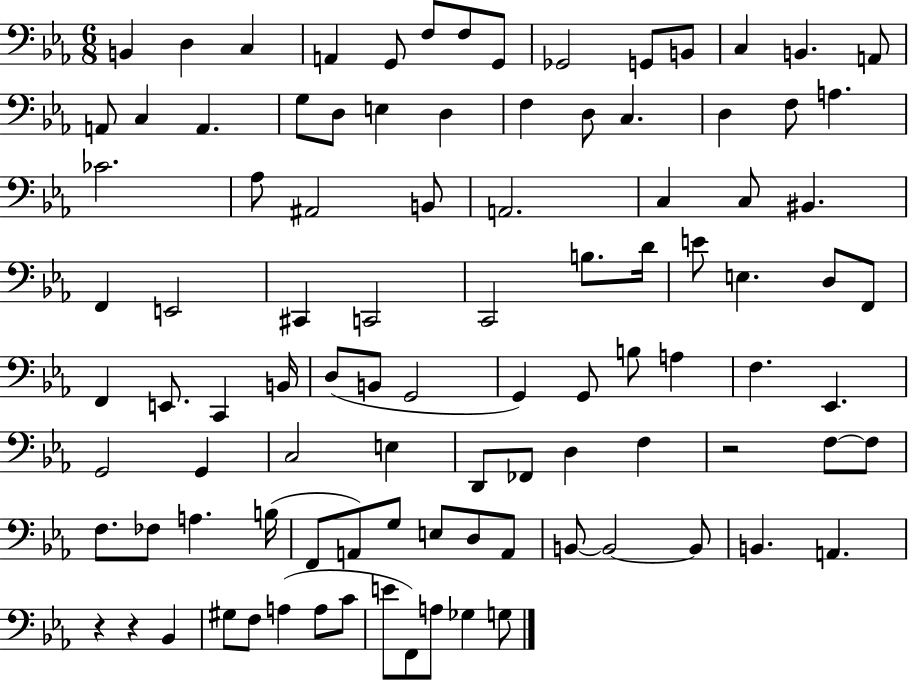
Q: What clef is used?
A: bass